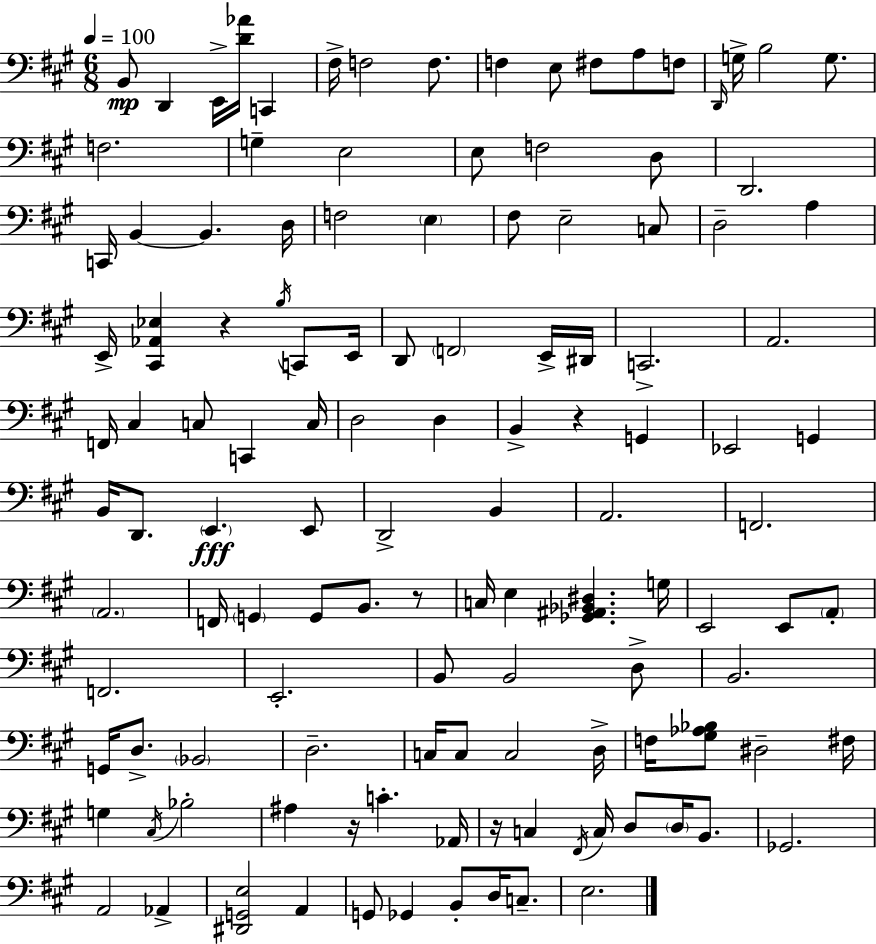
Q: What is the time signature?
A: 6/8